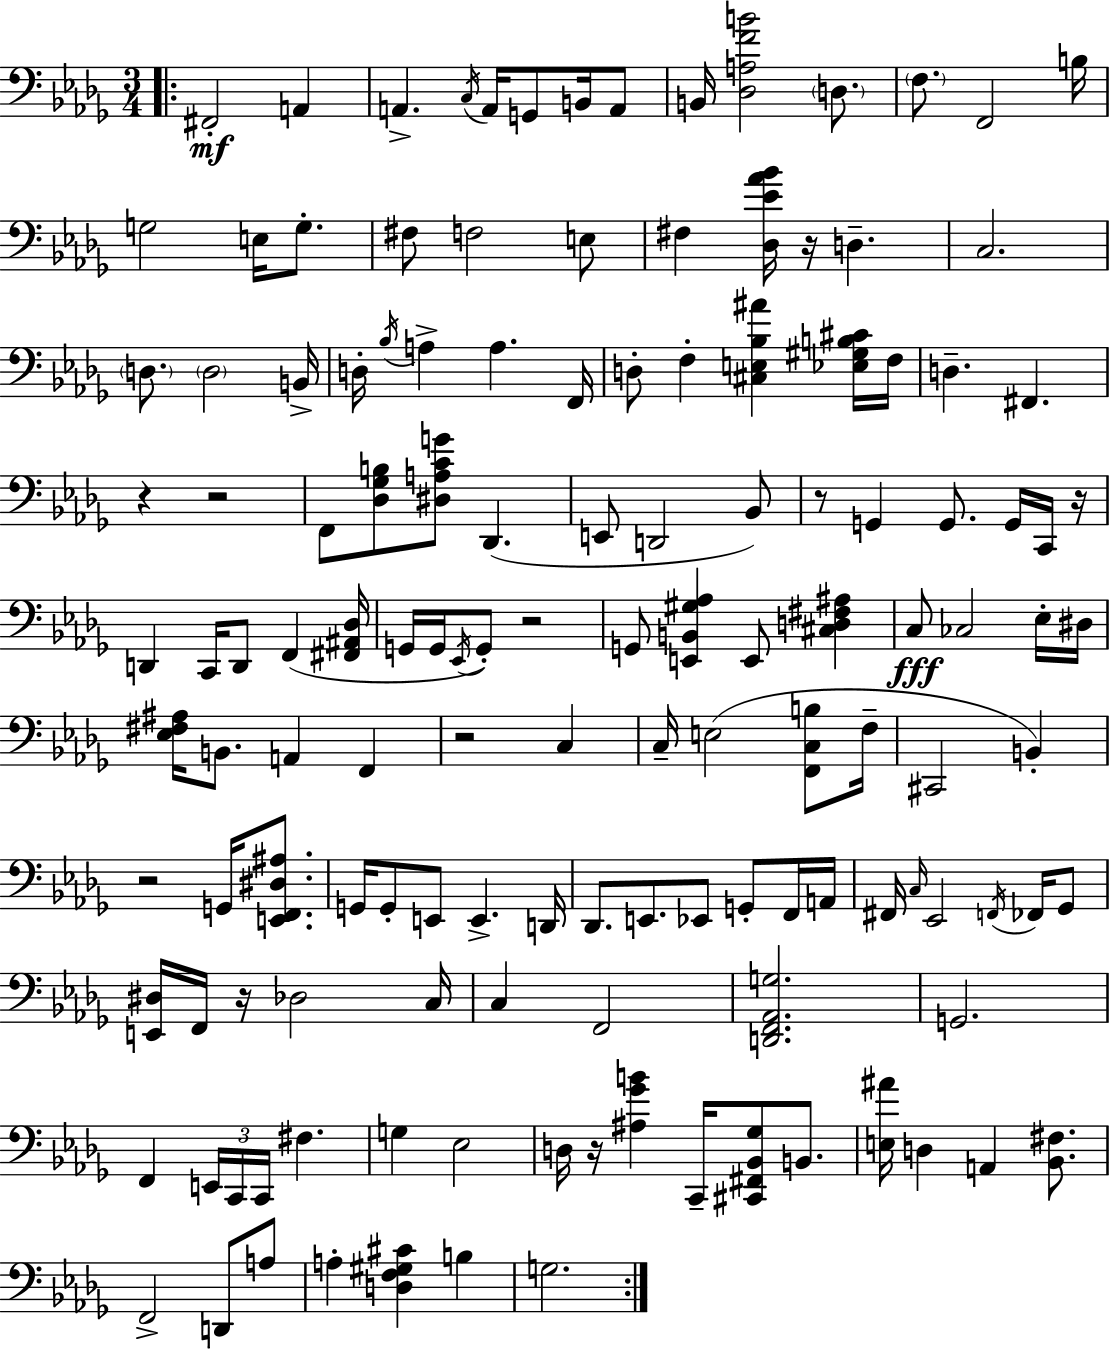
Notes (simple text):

F#2/h A2/q A2/q. {C3/s} A2/s G2/e B2/s A2/e B2/s [Db3,A3,F4,B4]/h D3/e. F3/e. F2/h B3/s G3/h E3/s G3/e. F#3/e F3/h E3/e F#3/q [Db3,Eb4,Ab4,Bb4]/s R/s D3/q. C3/h. D3/e. D3/h B2/s D3/s {Bb3/s} A3/q A3/q. F2/s D3/e F3/q [C#3,E3,Bb3,A#4]/q [Eb3,G#3,B3,C#4]/s F3/s D3/q. F#2/q. R/q R/h F2/e [Db3,Gb3,B3]/e [D#3,A3,C4,G4]/e Db2/q. E2/e D2/h Bb2/e R/e G2/q G2/e. G2/s C2/s R/s D2/q C2/s D2/e F2/q [F#2,A#2,Db3]/s G2/s G2/s {Eb2/s} G2/e R/h G2/e [E2,B2,G#3,Ab3]/q E2/e [C#3,D3,F#3,A#3]/q C3/e Cb3/h Eb3/s D#3/s [Eb3,F#3,A#3]/s B2/e. A2/q F2/q R/h C3/q C3/s E3/h [F2,C3,B3]/e F3/s C#2/h B2/q R/h G2/s [E2,F2,D#3,A#3]/e. G2/s G2/e E2/e E2/q. D2/s Db2/e. E2/e. Eb2/e G2/e F2/s A2/s F#2/s {C3/s} Eb2/h {F2/s} Fb2/s Gb2/e [E2,D#3]/s F2/s R/s Db3/h C3/s C3/q F2/h [D2,F2,Ab2,G3]/h. G2/h. F2/q 3(E2/s C2/s C2/s) F#3/q. G3/q Eb3/h D3/s R/s [A#3,Gb4,B4]/q C2/s [C#2,F#2,Bb2,Gb3]/e B2/e. [E3,A#4]/s D3/q A2/q [Bb2,F#3]/e. F2/h D2/e A3/e A3/q [D3,F3,G#3,C#4]/q B3/q G3/h.